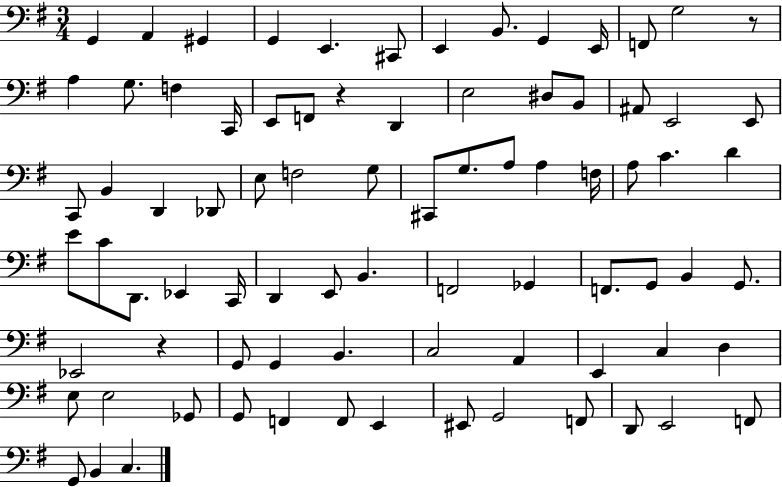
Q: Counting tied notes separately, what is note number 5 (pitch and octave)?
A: E2